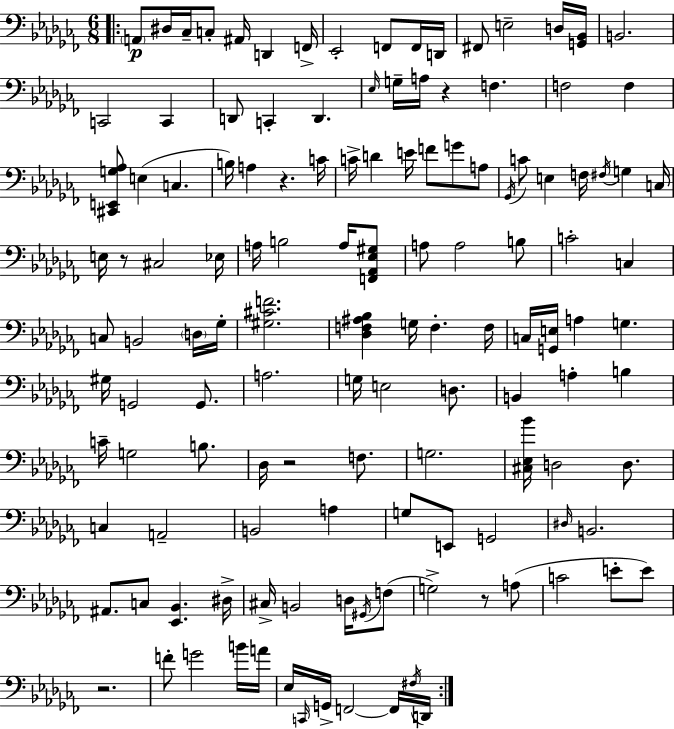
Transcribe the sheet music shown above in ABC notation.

X:1
T:
M:6/8
L:1/8
K:Abm clef=bass
|: !p!=A,, ^D,/2 !tenuto!C,/2 .=C, ^A,,/2 =D,,2 !accent!=F,,/2 | .E,,4 =F,, =F,,/2 =D,,/2 | ^F,, !tenuto!=E,4 =D,/2 [=G,,B,,]/2 | =B,,6 |
=C,,4 =C,,2 | =D,, .=C,,2 =D,,3 | {E,/2} !tenuto!=G,/2 =A,/2 z2 =F,3 | =F,4 =F,2 |
[^C,,=E,,=G,A,] (=E,2 =C,3 | =B,/2) =A,2 z3 =C/2 | !accent!=C/2 =D2 =E/2 =F =G =A, | {/G,,/2} =C =E,2 =F,/2 {/^F,/2} =G,2 =C,/2 |
=E,/2 z ^C,4 _E,/2 | =A,/2 =B,4 =A,/2 [=F,,_A,,E,^G,] | =A, =A,4 =B, | .=C4 =C,2 |
=C, =B,,4 =D,/2 .G,/2 | [^G,^C=F]6 | [D,=F,^A,B,]2 =G,/2 .=F,3 =F,/2 | =C,/2 [=G,,=E,]/2 =A,2 =G,3 |
^G,/2 =G,,4 =G,,3/2 | =A,6 | =G,/2 =E,4 =D,3/2 | =B,,2 .=A,2 =B,2 |
!tenuto!=C/2 =G,4 =B,3/2 | D,/2 z4 =F,3/2 | =G,6 | [^C,E,B]/2 =D,4 =D,3/2 |
=C,2 !tenuto!=A,,4 | =B,,4 =A,2 | =G, =E,, =G,,4 | {^D,/2} =B,,6 |
^A,,3/2 =C, [E,,B,,]3 !accent!^D,/2 | !accent!^C,/2 =B,,4 =D,/2 {/^G,,/2} (=F, | !accent!=G,4) z (=A, | =C4 .=E =E) |
z6 | .=F =G4 =B/2 =A/2 | E,/2 {=C,,/2} !accent!=G,,/2 =F,,4- =F,,/2 {/^F,/2} =D,,/2 :|